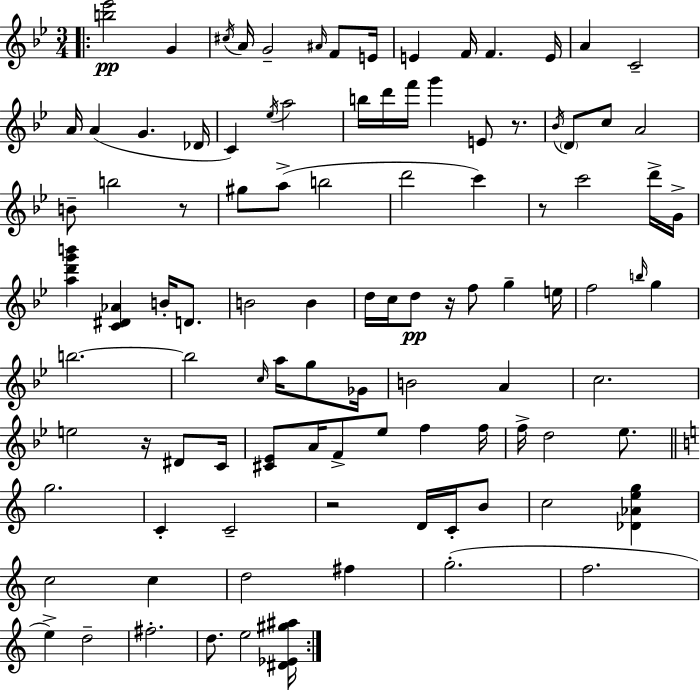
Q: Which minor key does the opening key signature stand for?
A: G minor